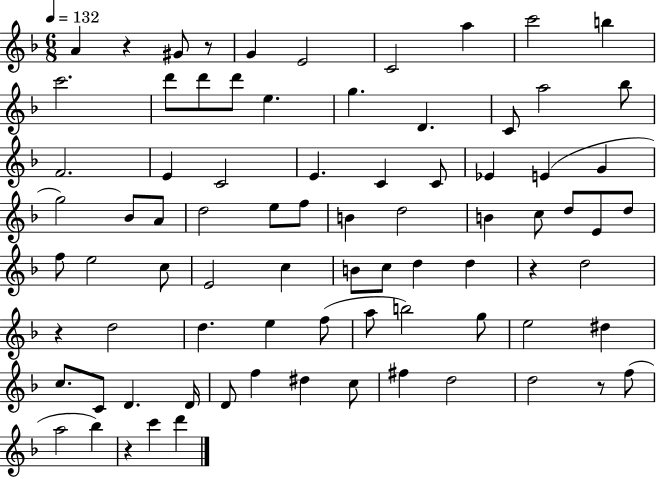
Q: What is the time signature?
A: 6/8